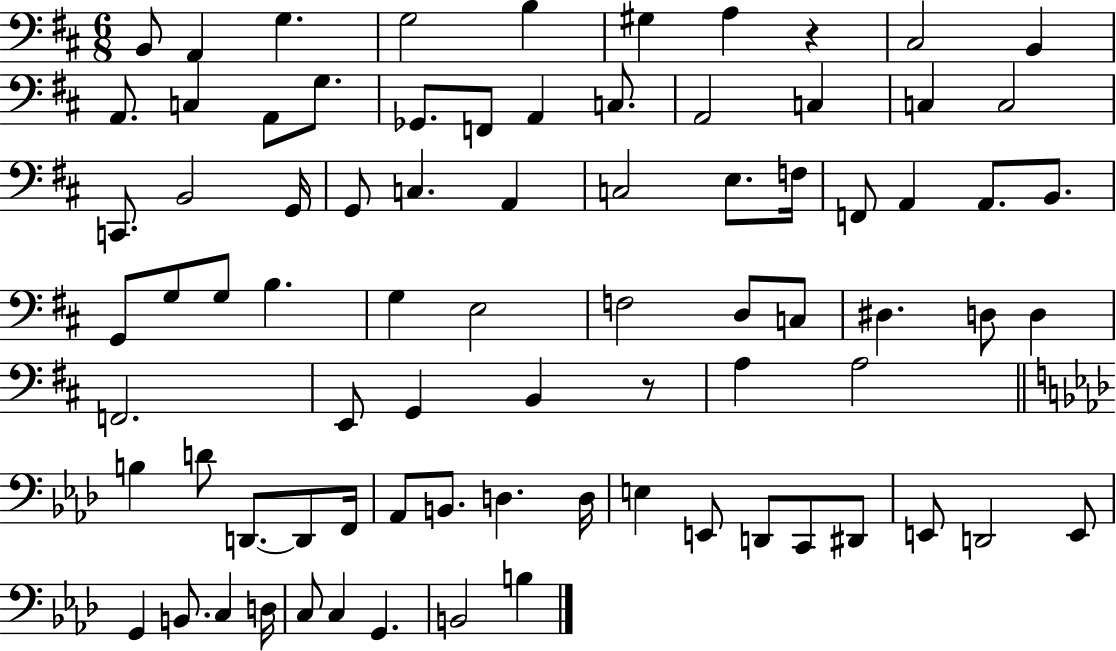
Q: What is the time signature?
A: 6/8